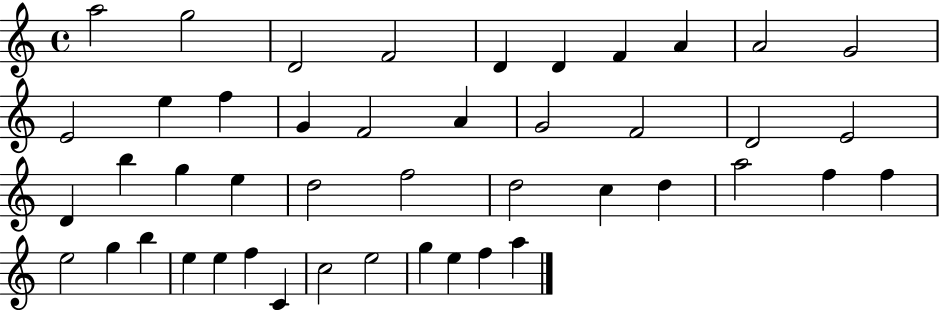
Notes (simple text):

A5/h G5/h D4/h F4/h D4/q D4/q F4/q A4/q A4/h G4/h E4/h E5/q F5/q G4/q F4/h A4/q G4/h F4/h D4/h E4/h D4/q B5/q G5/q E5/q D5/h F5/h D5/h C5/q D5/q A5/h F5/q F5/q E5/h G5/q B5/q E5/q E5/q F5/q C4/q C5/h E5/h G5/q E5/q F5/q A5/q